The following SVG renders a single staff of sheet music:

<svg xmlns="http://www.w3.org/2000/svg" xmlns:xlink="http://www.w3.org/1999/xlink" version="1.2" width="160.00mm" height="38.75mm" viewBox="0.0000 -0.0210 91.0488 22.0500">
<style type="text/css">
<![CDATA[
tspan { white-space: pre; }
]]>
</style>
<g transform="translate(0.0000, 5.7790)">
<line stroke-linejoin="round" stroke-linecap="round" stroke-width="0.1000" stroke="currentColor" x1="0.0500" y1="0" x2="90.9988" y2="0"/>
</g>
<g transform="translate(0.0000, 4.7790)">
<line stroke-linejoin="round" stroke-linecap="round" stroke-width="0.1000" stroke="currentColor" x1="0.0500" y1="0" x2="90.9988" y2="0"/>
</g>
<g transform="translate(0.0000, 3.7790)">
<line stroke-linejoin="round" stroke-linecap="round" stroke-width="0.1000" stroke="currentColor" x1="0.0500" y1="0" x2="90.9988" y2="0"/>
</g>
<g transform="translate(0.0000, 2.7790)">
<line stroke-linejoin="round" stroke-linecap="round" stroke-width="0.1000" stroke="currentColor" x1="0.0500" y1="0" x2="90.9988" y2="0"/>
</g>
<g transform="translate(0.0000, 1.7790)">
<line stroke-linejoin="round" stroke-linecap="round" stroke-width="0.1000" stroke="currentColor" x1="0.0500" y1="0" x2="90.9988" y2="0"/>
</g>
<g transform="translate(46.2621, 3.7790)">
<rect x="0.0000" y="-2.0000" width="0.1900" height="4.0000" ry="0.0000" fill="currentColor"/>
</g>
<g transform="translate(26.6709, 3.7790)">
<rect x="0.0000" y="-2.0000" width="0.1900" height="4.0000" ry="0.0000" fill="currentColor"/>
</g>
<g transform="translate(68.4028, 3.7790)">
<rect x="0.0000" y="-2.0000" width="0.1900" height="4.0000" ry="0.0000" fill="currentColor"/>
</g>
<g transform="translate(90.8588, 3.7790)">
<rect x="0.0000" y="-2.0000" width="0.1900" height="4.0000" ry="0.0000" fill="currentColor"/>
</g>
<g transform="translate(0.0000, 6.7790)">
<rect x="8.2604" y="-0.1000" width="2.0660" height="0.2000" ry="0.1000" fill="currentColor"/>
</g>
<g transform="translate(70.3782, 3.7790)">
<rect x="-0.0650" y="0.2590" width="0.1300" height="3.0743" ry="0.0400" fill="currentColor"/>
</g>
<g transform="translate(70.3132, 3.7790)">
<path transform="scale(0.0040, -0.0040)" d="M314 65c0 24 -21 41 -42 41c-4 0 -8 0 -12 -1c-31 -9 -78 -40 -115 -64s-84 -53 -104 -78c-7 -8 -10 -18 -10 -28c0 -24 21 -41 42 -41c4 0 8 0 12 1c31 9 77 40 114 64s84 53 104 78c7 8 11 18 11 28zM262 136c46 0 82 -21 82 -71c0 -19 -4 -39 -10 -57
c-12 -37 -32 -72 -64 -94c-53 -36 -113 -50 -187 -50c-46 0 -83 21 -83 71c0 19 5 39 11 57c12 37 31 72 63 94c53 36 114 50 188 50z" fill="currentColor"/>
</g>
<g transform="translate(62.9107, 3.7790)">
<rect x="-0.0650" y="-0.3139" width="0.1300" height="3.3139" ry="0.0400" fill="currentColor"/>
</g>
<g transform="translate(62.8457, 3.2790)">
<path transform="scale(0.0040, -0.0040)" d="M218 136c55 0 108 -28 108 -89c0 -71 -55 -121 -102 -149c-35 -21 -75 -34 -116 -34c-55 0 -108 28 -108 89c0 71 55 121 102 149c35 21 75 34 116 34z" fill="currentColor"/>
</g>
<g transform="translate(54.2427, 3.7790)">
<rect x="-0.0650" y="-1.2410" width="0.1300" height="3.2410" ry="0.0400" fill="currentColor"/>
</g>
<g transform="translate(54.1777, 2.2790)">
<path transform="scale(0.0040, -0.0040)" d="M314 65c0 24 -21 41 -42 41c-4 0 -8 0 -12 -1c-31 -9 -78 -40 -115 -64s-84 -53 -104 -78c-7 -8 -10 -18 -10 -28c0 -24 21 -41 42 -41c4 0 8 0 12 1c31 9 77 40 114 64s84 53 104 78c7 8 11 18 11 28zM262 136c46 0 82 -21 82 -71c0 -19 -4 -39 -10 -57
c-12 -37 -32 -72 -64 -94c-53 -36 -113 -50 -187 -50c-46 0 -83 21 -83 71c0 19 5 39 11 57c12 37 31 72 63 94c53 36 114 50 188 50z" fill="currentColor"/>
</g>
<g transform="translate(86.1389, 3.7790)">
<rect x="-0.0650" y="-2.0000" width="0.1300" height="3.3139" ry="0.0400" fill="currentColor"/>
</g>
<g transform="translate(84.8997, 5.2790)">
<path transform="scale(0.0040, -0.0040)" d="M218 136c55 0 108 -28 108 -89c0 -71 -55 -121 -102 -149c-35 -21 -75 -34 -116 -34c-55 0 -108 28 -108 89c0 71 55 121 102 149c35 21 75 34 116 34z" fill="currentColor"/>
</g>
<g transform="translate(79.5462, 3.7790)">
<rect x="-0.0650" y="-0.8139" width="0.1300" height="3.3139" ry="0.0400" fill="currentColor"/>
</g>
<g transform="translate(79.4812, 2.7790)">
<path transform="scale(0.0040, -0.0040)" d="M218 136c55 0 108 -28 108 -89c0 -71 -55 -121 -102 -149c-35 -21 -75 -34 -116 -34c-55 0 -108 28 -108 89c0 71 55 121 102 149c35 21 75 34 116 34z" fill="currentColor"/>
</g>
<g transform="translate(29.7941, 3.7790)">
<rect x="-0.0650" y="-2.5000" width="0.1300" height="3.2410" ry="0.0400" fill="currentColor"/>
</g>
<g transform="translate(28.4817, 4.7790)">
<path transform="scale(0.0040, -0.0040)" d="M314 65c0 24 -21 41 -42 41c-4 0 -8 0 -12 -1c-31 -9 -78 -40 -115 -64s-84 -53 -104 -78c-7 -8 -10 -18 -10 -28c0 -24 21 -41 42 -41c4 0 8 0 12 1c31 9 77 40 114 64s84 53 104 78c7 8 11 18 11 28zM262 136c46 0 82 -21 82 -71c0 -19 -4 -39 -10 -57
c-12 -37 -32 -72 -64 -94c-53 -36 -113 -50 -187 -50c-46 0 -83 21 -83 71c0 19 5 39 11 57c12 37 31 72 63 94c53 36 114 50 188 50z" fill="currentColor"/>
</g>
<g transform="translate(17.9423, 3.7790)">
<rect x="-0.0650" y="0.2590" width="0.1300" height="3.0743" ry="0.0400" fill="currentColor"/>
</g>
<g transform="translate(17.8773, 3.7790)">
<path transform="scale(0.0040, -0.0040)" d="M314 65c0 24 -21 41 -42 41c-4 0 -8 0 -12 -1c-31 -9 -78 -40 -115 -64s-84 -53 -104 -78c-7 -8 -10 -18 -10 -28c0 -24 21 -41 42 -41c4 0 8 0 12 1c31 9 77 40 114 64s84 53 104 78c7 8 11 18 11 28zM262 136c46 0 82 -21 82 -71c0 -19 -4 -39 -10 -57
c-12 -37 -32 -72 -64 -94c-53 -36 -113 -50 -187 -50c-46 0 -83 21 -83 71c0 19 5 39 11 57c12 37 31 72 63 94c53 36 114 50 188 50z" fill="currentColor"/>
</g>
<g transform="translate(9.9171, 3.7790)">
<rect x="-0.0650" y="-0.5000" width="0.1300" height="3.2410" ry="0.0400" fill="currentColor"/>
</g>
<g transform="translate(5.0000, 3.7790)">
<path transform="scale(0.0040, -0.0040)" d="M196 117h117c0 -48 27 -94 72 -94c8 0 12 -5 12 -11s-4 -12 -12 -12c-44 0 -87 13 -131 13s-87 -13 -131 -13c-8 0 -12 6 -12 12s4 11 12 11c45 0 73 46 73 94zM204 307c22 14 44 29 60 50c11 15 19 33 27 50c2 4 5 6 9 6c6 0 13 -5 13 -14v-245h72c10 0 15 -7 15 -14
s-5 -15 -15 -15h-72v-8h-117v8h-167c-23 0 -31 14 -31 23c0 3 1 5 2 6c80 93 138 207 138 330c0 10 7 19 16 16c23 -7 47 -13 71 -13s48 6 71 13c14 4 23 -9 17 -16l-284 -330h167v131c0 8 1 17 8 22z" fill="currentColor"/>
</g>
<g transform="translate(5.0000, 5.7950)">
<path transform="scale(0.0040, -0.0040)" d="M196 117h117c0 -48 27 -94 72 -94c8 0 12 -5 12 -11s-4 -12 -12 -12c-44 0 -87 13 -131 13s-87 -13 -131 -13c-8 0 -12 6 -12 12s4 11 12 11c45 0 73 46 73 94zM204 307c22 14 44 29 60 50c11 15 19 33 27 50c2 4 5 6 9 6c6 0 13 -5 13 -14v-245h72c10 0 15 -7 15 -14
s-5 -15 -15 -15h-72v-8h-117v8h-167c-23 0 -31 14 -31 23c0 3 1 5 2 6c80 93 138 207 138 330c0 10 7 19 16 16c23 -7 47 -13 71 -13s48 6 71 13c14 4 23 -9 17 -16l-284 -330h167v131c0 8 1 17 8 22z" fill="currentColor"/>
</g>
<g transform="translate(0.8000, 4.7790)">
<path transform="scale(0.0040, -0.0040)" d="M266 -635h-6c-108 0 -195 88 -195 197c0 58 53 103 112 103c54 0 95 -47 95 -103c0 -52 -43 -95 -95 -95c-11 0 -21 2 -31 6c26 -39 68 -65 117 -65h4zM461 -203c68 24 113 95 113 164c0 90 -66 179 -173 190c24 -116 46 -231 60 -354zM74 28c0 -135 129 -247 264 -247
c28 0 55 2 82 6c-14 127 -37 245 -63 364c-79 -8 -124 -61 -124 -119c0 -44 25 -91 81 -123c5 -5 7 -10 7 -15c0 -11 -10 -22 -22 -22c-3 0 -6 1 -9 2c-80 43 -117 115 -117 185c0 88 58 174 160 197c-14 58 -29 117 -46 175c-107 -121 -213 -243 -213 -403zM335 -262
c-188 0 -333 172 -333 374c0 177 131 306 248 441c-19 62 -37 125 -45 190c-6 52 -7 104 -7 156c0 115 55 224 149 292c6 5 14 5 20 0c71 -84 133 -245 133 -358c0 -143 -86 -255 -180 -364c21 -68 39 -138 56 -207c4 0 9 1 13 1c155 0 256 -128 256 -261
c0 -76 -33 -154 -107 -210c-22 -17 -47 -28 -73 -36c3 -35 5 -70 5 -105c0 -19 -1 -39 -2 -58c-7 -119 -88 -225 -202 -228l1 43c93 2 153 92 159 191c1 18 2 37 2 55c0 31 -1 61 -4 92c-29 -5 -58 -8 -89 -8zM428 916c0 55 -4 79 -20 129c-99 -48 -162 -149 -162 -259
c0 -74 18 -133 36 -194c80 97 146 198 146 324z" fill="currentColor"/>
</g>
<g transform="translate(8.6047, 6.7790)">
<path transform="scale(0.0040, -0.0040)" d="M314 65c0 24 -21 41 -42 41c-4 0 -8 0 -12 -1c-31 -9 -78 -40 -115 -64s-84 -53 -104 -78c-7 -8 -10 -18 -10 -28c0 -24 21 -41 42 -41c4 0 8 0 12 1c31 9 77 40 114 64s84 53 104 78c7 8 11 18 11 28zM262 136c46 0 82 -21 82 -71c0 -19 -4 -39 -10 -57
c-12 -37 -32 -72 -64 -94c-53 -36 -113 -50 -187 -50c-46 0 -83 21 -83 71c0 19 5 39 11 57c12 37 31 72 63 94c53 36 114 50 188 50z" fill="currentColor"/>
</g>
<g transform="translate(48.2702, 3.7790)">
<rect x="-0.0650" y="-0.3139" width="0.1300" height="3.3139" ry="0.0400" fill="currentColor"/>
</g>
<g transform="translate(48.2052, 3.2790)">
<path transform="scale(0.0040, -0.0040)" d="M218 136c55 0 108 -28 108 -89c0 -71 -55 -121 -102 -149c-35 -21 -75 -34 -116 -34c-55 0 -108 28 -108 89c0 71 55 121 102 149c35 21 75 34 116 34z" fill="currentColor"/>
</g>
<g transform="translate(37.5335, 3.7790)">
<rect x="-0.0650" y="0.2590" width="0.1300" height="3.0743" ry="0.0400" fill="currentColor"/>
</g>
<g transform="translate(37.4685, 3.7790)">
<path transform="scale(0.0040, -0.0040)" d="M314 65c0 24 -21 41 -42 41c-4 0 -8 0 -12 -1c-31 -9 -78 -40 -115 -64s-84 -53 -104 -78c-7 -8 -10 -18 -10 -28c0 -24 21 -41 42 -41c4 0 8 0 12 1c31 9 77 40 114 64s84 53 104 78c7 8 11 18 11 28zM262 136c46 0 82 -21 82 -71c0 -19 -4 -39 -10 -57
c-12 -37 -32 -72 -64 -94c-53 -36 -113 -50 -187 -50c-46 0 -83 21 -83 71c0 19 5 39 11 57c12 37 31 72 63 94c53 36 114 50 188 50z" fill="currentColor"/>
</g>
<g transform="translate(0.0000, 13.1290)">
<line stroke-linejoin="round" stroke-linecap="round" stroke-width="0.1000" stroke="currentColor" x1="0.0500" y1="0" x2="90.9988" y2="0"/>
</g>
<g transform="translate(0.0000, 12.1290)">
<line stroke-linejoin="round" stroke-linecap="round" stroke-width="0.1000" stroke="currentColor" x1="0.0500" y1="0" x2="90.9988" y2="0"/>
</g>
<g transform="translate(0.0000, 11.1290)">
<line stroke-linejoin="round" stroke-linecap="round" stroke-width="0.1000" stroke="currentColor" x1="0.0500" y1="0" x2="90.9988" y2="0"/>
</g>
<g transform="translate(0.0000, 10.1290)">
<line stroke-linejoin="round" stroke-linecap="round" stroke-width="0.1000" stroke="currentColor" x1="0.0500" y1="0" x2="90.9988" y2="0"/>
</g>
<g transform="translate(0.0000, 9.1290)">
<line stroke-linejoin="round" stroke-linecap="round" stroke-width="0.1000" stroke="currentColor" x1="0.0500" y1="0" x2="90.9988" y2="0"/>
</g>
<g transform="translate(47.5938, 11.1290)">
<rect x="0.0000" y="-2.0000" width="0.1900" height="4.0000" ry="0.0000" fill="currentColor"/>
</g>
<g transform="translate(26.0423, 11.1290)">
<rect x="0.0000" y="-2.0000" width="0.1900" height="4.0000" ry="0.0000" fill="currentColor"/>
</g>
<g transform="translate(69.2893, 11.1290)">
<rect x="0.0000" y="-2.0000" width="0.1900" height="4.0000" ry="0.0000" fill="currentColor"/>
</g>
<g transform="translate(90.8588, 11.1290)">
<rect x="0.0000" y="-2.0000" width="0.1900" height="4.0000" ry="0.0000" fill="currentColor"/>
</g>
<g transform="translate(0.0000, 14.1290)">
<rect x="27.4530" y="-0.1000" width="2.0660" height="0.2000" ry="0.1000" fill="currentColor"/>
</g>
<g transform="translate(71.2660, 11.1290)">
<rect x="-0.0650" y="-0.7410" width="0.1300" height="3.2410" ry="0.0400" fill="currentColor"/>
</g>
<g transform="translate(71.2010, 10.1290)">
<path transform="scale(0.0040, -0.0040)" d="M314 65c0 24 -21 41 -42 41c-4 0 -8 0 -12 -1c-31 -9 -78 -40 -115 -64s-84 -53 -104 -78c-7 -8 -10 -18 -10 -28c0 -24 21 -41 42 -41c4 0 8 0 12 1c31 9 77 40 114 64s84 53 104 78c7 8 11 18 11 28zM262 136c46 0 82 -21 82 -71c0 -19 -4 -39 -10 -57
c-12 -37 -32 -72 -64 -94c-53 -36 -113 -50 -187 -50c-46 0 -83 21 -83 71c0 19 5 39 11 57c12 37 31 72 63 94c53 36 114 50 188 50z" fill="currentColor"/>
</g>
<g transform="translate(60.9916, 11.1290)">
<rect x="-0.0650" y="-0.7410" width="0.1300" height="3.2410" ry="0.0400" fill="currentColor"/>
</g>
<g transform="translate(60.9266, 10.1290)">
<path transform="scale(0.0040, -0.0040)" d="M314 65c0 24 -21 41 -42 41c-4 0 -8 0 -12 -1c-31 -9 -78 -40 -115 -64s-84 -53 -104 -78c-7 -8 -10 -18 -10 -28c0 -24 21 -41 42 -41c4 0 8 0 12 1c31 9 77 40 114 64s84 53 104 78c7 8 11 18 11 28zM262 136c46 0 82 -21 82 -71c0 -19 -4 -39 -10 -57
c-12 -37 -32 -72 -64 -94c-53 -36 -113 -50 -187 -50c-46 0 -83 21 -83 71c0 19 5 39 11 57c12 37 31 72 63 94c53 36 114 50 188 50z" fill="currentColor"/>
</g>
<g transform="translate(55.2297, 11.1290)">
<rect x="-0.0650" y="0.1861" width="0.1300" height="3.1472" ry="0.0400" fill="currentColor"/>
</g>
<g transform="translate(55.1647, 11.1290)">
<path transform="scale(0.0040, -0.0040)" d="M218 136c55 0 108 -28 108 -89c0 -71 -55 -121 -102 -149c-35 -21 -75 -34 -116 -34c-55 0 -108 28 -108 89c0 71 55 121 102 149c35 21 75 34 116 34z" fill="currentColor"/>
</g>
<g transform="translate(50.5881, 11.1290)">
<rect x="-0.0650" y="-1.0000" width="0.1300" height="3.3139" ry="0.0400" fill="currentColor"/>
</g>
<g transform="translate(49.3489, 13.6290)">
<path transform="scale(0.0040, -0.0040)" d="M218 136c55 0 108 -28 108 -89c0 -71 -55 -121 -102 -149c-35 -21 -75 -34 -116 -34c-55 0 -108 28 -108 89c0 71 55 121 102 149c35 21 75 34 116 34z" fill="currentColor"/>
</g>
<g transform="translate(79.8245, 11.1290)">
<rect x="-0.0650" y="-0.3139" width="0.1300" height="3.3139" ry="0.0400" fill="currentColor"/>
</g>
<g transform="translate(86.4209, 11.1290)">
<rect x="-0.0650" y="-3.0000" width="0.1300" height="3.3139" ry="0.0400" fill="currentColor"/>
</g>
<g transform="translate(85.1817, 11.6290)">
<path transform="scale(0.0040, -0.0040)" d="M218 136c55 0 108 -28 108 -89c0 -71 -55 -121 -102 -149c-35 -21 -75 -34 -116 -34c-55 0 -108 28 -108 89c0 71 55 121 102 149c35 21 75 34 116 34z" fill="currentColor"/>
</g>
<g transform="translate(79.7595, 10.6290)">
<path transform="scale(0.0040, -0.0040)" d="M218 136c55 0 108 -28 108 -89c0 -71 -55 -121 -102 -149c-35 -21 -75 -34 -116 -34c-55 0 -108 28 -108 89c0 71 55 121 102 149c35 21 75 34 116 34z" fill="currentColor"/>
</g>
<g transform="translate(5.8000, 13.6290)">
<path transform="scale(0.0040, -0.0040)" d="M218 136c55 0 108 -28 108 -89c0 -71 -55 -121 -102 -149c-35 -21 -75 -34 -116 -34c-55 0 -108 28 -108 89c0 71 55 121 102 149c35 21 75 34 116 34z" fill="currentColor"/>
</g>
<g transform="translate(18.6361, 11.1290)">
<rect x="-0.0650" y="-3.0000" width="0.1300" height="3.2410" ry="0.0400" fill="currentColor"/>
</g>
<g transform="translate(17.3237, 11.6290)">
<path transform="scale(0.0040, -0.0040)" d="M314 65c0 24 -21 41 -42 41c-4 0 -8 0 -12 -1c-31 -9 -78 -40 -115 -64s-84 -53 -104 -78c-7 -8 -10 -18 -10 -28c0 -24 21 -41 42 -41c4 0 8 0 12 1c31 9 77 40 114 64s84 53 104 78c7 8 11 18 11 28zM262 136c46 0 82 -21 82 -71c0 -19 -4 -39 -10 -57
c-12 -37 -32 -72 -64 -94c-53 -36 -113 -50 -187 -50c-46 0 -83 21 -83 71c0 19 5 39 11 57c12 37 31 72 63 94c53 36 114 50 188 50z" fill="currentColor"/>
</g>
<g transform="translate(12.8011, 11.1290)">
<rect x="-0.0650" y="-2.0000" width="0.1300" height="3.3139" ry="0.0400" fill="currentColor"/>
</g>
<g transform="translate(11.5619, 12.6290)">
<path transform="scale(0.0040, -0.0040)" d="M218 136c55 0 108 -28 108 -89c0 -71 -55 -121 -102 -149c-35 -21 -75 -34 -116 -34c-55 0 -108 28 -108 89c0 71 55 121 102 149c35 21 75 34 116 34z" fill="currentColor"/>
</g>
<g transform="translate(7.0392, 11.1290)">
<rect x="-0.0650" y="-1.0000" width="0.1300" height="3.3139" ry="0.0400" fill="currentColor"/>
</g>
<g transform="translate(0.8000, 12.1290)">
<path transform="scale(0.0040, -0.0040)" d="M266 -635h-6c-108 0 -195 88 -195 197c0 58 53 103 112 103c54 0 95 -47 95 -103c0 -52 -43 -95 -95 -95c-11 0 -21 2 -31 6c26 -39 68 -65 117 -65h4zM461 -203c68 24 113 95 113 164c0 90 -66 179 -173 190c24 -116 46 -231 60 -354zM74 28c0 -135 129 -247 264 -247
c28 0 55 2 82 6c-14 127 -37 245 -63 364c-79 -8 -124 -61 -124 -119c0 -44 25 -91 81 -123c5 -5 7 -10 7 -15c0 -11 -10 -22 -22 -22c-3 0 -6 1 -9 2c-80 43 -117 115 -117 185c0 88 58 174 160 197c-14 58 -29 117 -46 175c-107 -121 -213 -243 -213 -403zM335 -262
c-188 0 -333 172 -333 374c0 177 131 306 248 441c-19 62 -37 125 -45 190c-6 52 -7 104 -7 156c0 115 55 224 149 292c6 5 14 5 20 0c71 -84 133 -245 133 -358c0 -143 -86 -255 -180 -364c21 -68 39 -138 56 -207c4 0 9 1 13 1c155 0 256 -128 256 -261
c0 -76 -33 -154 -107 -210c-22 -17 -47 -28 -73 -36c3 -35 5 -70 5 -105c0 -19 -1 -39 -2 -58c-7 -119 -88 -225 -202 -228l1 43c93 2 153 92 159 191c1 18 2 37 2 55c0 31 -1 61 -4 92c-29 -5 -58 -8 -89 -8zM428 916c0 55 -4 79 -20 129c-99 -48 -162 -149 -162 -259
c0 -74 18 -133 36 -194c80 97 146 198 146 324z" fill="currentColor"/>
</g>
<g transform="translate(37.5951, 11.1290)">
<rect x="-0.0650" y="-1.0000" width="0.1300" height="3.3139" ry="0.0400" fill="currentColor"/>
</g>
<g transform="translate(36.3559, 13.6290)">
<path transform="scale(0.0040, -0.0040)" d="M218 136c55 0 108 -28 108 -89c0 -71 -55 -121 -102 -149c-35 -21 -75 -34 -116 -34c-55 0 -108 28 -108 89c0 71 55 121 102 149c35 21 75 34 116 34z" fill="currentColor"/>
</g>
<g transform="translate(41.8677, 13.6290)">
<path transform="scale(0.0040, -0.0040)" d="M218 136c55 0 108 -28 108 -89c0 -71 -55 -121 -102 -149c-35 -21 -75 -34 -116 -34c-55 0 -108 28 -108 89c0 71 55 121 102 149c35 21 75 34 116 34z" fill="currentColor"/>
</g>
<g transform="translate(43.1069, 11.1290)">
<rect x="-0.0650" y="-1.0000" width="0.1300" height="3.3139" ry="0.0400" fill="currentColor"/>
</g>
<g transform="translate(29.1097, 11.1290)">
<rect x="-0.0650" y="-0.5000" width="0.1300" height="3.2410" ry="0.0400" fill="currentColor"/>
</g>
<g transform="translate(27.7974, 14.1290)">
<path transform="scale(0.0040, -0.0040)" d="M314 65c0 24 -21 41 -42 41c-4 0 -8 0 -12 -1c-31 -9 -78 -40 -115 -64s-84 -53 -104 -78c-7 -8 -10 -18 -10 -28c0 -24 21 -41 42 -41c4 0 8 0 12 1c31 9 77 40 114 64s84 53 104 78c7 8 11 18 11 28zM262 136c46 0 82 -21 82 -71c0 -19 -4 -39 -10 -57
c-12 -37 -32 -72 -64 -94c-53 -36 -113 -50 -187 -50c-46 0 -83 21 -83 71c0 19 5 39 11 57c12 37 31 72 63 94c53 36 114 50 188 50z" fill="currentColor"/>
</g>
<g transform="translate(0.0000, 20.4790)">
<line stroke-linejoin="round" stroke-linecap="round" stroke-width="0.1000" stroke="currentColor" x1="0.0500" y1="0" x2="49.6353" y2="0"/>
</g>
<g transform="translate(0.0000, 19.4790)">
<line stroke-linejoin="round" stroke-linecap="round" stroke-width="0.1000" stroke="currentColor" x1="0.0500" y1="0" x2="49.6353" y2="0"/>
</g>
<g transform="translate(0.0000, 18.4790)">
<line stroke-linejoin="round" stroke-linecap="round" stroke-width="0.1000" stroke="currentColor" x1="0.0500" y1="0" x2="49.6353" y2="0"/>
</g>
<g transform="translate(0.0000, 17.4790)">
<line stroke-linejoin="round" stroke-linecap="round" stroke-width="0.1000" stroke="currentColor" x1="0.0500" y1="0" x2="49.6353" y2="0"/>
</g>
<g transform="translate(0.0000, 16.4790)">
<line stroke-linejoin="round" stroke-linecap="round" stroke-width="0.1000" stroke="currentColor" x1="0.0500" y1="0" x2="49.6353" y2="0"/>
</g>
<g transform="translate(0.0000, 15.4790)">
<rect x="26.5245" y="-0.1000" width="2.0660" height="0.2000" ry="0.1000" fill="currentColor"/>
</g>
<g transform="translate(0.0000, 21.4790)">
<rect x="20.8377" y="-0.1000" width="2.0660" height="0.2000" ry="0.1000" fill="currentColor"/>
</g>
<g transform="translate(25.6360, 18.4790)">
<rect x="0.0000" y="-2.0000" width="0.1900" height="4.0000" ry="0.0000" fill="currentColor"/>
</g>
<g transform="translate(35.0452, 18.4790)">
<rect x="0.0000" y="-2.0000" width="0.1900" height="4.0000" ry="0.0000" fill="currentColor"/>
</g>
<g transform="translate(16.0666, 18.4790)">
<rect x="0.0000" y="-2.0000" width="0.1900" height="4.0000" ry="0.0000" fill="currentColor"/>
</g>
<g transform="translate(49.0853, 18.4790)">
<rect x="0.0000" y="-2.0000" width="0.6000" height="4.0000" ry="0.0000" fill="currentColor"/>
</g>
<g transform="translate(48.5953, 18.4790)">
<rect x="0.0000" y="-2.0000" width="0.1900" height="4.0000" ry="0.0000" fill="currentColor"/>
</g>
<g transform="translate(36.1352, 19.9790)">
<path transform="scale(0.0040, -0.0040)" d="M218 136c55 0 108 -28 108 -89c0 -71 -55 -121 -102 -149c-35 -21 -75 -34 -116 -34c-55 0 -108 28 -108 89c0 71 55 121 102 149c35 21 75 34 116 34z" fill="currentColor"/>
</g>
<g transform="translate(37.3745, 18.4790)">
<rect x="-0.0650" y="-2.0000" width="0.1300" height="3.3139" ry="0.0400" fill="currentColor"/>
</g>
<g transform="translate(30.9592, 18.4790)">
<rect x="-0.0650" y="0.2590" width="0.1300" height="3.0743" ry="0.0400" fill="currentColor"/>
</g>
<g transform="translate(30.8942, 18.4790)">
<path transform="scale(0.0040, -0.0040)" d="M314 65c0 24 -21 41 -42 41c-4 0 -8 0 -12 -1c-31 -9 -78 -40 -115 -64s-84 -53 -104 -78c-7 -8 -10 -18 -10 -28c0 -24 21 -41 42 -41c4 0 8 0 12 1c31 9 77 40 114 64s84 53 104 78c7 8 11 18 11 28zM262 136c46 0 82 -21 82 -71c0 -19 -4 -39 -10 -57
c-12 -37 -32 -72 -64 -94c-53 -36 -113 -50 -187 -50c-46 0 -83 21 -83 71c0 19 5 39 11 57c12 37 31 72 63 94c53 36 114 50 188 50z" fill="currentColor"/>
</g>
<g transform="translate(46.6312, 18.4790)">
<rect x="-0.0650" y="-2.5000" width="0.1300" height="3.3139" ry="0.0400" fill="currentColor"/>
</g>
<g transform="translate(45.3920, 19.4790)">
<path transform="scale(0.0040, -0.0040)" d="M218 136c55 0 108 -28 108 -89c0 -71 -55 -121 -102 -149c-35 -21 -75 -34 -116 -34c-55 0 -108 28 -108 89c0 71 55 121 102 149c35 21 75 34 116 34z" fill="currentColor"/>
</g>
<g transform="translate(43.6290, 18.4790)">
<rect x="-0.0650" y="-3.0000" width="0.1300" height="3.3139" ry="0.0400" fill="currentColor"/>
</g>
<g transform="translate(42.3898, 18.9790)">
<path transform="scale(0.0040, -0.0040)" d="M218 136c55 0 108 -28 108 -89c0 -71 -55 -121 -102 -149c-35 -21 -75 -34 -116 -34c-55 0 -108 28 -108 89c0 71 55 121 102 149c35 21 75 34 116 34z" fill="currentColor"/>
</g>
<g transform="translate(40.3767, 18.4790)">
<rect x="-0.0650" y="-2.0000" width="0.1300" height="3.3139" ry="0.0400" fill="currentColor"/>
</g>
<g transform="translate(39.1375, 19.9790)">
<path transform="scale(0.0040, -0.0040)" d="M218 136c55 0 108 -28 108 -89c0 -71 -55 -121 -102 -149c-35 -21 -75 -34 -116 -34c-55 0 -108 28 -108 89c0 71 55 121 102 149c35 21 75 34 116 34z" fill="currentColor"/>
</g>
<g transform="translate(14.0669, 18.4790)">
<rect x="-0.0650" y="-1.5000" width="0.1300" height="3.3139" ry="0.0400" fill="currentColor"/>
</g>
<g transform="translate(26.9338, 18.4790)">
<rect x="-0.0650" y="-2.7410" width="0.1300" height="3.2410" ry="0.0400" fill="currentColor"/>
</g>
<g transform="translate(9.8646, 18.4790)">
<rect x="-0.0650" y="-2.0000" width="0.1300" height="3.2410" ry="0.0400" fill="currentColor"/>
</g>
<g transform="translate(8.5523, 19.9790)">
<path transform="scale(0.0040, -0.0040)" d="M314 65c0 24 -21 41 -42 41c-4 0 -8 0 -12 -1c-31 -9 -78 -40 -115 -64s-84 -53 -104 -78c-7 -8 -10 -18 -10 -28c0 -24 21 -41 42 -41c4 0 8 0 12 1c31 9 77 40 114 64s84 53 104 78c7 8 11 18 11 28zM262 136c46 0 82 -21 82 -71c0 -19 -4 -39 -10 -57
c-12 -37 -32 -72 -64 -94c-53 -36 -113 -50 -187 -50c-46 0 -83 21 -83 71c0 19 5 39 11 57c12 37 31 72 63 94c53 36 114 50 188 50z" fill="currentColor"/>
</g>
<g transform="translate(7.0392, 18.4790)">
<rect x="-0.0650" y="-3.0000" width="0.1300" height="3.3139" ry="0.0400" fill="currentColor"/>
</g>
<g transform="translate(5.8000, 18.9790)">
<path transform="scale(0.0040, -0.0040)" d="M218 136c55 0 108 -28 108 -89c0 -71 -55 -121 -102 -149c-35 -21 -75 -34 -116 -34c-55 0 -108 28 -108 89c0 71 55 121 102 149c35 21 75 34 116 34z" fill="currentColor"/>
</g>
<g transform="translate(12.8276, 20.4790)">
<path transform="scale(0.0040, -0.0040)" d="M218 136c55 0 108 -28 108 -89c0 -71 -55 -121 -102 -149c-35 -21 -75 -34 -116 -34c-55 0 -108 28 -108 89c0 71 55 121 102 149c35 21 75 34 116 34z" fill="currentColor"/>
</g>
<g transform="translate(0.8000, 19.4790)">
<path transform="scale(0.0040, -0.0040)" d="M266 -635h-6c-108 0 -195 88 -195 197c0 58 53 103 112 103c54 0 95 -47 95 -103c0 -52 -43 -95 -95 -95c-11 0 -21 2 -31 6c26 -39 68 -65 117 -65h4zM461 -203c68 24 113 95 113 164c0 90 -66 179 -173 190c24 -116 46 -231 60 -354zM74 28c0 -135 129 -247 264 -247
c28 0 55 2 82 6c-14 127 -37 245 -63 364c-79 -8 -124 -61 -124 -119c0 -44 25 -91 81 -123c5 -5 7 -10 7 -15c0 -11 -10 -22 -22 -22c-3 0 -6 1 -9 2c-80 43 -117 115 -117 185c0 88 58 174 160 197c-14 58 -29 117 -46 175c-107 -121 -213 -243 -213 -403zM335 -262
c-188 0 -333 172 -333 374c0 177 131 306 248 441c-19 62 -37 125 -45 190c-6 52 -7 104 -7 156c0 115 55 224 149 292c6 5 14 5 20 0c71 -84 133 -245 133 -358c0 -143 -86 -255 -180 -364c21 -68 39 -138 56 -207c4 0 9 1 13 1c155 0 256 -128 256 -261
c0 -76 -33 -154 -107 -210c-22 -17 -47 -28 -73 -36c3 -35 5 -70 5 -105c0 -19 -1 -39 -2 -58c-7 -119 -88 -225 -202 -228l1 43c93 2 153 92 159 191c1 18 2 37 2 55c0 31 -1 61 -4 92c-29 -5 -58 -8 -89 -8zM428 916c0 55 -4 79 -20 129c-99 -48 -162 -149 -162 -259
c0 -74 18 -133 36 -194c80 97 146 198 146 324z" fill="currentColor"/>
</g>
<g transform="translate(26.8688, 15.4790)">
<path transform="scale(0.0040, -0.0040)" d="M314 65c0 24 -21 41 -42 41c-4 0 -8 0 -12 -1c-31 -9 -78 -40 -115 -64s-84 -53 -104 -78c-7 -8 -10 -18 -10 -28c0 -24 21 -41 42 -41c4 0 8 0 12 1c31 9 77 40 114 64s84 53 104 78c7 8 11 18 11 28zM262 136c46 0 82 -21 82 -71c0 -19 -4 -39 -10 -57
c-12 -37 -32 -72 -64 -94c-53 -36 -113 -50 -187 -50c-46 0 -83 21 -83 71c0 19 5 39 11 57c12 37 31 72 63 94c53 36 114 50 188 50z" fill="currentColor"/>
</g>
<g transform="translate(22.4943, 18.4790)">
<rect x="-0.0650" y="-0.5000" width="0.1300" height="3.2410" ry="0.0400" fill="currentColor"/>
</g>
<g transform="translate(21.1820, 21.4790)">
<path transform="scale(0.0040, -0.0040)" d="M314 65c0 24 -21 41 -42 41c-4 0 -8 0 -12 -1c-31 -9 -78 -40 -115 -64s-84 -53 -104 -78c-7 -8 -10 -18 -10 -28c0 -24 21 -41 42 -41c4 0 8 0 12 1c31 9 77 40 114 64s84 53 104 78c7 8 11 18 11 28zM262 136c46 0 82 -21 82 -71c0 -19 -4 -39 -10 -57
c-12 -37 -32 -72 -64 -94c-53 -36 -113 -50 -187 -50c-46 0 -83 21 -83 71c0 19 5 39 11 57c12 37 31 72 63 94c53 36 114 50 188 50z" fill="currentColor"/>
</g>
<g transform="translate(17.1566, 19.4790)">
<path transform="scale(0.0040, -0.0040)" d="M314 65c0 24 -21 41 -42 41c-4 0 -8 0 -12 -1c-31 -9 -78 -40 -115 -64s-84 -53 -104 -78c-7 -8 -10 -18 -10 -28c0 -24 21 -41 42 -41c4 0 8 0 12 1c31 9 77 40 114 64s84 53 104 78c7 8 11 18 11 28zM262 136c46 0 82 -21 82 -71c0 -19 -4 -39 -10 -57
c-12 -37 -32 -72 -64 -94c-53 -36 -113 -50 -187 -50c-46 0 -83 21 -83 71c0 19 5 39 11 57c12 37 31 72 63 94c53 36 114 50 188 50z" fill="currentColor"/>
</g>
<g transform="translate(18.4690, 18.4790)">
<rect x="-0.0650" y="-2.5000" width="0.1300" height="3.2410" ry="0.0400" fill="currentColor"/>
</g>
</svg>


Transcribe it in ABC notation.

X:1
T:
M:4/4
L:1/8
K:C
C4 B4 | G4 B4 | c2 e4 c2 | B4 d2 F2 |
D2 F2 A4 | C4 D2 D2 | D2 B2 d4 | d4 c2 A2 |
A2 F4 E2 | G4 C4 | a4 B4 | F2 F2 A2 G2 |]